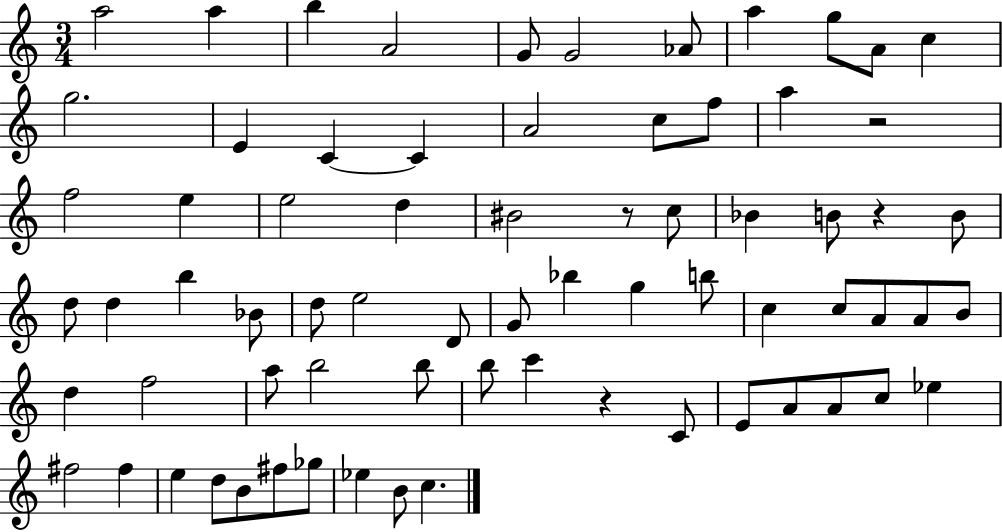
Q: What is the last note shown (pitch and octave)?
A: C5